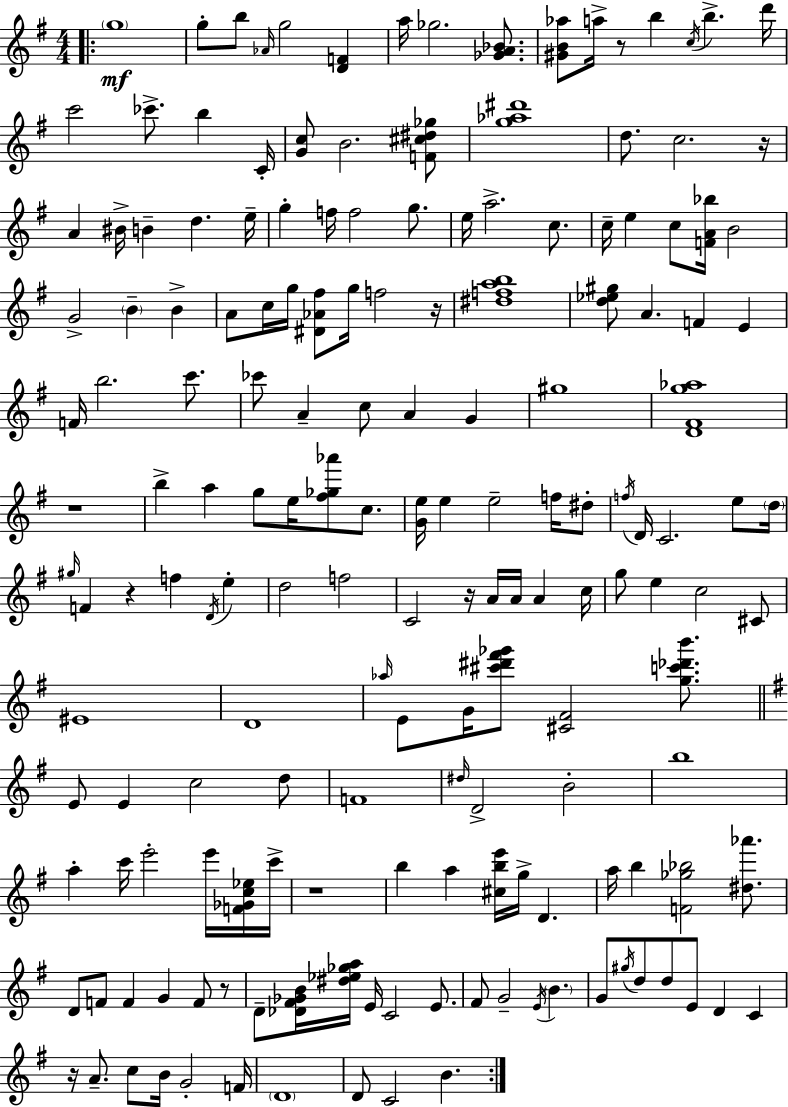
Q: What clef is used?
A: treble